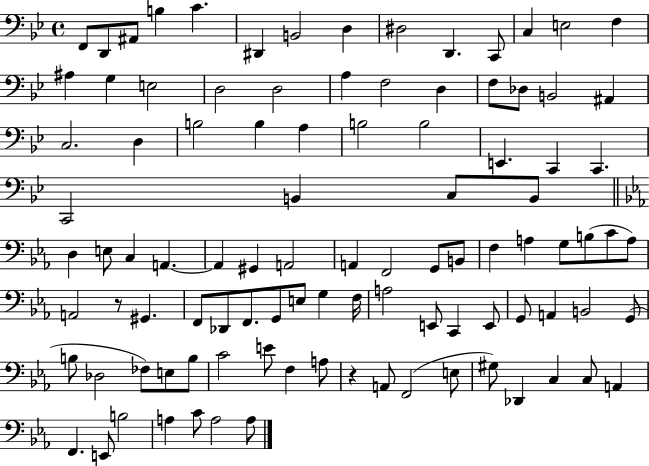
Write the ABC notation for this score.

X:1
T:
M:C
L:1/8
K:Bb clef=bass
F,, D,, ^A,, =B,2 C3 | ^D,,2 =B,,4 =D,2 | ^D,4 =D,,3 C,, | C,2 =E,4 F,2 |
^A,2 G,2 =E,4 | D,4 D,4 | A,2 F,4 D,2 | F, _D, =B,,4 ^A,,2 |
C,6 D,2 | =B,4 =B,2 A,2 | =B,4 =B,4 | =E,,3 C,,2 C,,3 |
C,,4 =B,,2 C, =B,, ||
K:Eb clef=bass
D,2 =E, C,2 =A,,3- | =A,,2 ^G,,2 =A,,4 | =A,,2 F,,4 G,, =B,, | F,2 =A,2 G, (=B, C =A,) |
=A,,4 z ^G,,3 | F,, _D,, F,,3/2 G,, =E, G,2 F,/2 | =A,4 =E,, C,,2 =E,, | G,, =A,,2 =B,,4 (G,, |
=B, _D,4 _F,) =E, =B, | C4 =E F,2 =A, | z2 =A,, (F,,4 =E, | ^G,) _D,,2 C,2 C, =A,,2 |
F,,3 =E,, =B,4 | =A,2 C =A,4 =A, |]